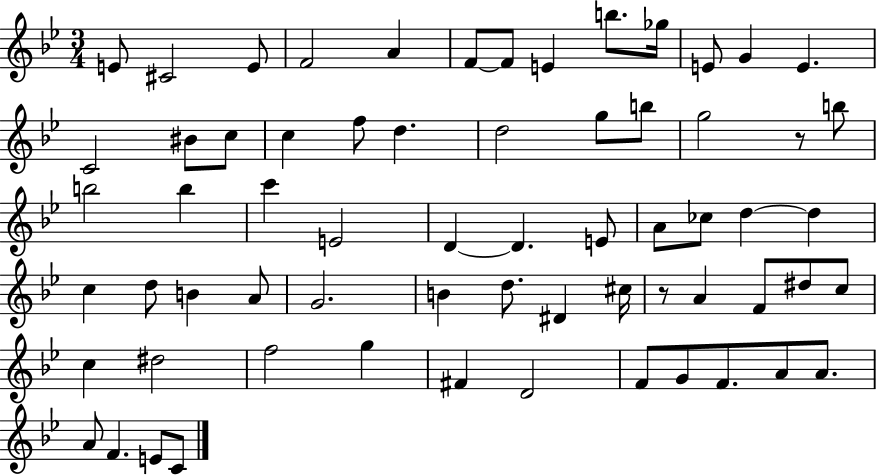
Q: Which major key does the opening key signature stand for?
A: Bb major